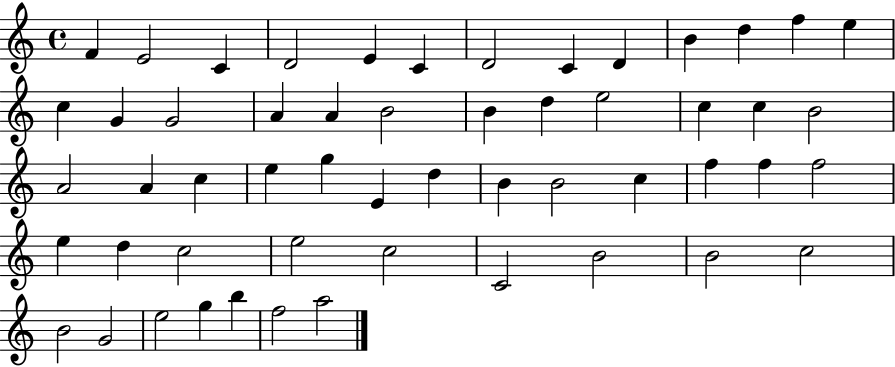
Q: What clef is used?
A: treble